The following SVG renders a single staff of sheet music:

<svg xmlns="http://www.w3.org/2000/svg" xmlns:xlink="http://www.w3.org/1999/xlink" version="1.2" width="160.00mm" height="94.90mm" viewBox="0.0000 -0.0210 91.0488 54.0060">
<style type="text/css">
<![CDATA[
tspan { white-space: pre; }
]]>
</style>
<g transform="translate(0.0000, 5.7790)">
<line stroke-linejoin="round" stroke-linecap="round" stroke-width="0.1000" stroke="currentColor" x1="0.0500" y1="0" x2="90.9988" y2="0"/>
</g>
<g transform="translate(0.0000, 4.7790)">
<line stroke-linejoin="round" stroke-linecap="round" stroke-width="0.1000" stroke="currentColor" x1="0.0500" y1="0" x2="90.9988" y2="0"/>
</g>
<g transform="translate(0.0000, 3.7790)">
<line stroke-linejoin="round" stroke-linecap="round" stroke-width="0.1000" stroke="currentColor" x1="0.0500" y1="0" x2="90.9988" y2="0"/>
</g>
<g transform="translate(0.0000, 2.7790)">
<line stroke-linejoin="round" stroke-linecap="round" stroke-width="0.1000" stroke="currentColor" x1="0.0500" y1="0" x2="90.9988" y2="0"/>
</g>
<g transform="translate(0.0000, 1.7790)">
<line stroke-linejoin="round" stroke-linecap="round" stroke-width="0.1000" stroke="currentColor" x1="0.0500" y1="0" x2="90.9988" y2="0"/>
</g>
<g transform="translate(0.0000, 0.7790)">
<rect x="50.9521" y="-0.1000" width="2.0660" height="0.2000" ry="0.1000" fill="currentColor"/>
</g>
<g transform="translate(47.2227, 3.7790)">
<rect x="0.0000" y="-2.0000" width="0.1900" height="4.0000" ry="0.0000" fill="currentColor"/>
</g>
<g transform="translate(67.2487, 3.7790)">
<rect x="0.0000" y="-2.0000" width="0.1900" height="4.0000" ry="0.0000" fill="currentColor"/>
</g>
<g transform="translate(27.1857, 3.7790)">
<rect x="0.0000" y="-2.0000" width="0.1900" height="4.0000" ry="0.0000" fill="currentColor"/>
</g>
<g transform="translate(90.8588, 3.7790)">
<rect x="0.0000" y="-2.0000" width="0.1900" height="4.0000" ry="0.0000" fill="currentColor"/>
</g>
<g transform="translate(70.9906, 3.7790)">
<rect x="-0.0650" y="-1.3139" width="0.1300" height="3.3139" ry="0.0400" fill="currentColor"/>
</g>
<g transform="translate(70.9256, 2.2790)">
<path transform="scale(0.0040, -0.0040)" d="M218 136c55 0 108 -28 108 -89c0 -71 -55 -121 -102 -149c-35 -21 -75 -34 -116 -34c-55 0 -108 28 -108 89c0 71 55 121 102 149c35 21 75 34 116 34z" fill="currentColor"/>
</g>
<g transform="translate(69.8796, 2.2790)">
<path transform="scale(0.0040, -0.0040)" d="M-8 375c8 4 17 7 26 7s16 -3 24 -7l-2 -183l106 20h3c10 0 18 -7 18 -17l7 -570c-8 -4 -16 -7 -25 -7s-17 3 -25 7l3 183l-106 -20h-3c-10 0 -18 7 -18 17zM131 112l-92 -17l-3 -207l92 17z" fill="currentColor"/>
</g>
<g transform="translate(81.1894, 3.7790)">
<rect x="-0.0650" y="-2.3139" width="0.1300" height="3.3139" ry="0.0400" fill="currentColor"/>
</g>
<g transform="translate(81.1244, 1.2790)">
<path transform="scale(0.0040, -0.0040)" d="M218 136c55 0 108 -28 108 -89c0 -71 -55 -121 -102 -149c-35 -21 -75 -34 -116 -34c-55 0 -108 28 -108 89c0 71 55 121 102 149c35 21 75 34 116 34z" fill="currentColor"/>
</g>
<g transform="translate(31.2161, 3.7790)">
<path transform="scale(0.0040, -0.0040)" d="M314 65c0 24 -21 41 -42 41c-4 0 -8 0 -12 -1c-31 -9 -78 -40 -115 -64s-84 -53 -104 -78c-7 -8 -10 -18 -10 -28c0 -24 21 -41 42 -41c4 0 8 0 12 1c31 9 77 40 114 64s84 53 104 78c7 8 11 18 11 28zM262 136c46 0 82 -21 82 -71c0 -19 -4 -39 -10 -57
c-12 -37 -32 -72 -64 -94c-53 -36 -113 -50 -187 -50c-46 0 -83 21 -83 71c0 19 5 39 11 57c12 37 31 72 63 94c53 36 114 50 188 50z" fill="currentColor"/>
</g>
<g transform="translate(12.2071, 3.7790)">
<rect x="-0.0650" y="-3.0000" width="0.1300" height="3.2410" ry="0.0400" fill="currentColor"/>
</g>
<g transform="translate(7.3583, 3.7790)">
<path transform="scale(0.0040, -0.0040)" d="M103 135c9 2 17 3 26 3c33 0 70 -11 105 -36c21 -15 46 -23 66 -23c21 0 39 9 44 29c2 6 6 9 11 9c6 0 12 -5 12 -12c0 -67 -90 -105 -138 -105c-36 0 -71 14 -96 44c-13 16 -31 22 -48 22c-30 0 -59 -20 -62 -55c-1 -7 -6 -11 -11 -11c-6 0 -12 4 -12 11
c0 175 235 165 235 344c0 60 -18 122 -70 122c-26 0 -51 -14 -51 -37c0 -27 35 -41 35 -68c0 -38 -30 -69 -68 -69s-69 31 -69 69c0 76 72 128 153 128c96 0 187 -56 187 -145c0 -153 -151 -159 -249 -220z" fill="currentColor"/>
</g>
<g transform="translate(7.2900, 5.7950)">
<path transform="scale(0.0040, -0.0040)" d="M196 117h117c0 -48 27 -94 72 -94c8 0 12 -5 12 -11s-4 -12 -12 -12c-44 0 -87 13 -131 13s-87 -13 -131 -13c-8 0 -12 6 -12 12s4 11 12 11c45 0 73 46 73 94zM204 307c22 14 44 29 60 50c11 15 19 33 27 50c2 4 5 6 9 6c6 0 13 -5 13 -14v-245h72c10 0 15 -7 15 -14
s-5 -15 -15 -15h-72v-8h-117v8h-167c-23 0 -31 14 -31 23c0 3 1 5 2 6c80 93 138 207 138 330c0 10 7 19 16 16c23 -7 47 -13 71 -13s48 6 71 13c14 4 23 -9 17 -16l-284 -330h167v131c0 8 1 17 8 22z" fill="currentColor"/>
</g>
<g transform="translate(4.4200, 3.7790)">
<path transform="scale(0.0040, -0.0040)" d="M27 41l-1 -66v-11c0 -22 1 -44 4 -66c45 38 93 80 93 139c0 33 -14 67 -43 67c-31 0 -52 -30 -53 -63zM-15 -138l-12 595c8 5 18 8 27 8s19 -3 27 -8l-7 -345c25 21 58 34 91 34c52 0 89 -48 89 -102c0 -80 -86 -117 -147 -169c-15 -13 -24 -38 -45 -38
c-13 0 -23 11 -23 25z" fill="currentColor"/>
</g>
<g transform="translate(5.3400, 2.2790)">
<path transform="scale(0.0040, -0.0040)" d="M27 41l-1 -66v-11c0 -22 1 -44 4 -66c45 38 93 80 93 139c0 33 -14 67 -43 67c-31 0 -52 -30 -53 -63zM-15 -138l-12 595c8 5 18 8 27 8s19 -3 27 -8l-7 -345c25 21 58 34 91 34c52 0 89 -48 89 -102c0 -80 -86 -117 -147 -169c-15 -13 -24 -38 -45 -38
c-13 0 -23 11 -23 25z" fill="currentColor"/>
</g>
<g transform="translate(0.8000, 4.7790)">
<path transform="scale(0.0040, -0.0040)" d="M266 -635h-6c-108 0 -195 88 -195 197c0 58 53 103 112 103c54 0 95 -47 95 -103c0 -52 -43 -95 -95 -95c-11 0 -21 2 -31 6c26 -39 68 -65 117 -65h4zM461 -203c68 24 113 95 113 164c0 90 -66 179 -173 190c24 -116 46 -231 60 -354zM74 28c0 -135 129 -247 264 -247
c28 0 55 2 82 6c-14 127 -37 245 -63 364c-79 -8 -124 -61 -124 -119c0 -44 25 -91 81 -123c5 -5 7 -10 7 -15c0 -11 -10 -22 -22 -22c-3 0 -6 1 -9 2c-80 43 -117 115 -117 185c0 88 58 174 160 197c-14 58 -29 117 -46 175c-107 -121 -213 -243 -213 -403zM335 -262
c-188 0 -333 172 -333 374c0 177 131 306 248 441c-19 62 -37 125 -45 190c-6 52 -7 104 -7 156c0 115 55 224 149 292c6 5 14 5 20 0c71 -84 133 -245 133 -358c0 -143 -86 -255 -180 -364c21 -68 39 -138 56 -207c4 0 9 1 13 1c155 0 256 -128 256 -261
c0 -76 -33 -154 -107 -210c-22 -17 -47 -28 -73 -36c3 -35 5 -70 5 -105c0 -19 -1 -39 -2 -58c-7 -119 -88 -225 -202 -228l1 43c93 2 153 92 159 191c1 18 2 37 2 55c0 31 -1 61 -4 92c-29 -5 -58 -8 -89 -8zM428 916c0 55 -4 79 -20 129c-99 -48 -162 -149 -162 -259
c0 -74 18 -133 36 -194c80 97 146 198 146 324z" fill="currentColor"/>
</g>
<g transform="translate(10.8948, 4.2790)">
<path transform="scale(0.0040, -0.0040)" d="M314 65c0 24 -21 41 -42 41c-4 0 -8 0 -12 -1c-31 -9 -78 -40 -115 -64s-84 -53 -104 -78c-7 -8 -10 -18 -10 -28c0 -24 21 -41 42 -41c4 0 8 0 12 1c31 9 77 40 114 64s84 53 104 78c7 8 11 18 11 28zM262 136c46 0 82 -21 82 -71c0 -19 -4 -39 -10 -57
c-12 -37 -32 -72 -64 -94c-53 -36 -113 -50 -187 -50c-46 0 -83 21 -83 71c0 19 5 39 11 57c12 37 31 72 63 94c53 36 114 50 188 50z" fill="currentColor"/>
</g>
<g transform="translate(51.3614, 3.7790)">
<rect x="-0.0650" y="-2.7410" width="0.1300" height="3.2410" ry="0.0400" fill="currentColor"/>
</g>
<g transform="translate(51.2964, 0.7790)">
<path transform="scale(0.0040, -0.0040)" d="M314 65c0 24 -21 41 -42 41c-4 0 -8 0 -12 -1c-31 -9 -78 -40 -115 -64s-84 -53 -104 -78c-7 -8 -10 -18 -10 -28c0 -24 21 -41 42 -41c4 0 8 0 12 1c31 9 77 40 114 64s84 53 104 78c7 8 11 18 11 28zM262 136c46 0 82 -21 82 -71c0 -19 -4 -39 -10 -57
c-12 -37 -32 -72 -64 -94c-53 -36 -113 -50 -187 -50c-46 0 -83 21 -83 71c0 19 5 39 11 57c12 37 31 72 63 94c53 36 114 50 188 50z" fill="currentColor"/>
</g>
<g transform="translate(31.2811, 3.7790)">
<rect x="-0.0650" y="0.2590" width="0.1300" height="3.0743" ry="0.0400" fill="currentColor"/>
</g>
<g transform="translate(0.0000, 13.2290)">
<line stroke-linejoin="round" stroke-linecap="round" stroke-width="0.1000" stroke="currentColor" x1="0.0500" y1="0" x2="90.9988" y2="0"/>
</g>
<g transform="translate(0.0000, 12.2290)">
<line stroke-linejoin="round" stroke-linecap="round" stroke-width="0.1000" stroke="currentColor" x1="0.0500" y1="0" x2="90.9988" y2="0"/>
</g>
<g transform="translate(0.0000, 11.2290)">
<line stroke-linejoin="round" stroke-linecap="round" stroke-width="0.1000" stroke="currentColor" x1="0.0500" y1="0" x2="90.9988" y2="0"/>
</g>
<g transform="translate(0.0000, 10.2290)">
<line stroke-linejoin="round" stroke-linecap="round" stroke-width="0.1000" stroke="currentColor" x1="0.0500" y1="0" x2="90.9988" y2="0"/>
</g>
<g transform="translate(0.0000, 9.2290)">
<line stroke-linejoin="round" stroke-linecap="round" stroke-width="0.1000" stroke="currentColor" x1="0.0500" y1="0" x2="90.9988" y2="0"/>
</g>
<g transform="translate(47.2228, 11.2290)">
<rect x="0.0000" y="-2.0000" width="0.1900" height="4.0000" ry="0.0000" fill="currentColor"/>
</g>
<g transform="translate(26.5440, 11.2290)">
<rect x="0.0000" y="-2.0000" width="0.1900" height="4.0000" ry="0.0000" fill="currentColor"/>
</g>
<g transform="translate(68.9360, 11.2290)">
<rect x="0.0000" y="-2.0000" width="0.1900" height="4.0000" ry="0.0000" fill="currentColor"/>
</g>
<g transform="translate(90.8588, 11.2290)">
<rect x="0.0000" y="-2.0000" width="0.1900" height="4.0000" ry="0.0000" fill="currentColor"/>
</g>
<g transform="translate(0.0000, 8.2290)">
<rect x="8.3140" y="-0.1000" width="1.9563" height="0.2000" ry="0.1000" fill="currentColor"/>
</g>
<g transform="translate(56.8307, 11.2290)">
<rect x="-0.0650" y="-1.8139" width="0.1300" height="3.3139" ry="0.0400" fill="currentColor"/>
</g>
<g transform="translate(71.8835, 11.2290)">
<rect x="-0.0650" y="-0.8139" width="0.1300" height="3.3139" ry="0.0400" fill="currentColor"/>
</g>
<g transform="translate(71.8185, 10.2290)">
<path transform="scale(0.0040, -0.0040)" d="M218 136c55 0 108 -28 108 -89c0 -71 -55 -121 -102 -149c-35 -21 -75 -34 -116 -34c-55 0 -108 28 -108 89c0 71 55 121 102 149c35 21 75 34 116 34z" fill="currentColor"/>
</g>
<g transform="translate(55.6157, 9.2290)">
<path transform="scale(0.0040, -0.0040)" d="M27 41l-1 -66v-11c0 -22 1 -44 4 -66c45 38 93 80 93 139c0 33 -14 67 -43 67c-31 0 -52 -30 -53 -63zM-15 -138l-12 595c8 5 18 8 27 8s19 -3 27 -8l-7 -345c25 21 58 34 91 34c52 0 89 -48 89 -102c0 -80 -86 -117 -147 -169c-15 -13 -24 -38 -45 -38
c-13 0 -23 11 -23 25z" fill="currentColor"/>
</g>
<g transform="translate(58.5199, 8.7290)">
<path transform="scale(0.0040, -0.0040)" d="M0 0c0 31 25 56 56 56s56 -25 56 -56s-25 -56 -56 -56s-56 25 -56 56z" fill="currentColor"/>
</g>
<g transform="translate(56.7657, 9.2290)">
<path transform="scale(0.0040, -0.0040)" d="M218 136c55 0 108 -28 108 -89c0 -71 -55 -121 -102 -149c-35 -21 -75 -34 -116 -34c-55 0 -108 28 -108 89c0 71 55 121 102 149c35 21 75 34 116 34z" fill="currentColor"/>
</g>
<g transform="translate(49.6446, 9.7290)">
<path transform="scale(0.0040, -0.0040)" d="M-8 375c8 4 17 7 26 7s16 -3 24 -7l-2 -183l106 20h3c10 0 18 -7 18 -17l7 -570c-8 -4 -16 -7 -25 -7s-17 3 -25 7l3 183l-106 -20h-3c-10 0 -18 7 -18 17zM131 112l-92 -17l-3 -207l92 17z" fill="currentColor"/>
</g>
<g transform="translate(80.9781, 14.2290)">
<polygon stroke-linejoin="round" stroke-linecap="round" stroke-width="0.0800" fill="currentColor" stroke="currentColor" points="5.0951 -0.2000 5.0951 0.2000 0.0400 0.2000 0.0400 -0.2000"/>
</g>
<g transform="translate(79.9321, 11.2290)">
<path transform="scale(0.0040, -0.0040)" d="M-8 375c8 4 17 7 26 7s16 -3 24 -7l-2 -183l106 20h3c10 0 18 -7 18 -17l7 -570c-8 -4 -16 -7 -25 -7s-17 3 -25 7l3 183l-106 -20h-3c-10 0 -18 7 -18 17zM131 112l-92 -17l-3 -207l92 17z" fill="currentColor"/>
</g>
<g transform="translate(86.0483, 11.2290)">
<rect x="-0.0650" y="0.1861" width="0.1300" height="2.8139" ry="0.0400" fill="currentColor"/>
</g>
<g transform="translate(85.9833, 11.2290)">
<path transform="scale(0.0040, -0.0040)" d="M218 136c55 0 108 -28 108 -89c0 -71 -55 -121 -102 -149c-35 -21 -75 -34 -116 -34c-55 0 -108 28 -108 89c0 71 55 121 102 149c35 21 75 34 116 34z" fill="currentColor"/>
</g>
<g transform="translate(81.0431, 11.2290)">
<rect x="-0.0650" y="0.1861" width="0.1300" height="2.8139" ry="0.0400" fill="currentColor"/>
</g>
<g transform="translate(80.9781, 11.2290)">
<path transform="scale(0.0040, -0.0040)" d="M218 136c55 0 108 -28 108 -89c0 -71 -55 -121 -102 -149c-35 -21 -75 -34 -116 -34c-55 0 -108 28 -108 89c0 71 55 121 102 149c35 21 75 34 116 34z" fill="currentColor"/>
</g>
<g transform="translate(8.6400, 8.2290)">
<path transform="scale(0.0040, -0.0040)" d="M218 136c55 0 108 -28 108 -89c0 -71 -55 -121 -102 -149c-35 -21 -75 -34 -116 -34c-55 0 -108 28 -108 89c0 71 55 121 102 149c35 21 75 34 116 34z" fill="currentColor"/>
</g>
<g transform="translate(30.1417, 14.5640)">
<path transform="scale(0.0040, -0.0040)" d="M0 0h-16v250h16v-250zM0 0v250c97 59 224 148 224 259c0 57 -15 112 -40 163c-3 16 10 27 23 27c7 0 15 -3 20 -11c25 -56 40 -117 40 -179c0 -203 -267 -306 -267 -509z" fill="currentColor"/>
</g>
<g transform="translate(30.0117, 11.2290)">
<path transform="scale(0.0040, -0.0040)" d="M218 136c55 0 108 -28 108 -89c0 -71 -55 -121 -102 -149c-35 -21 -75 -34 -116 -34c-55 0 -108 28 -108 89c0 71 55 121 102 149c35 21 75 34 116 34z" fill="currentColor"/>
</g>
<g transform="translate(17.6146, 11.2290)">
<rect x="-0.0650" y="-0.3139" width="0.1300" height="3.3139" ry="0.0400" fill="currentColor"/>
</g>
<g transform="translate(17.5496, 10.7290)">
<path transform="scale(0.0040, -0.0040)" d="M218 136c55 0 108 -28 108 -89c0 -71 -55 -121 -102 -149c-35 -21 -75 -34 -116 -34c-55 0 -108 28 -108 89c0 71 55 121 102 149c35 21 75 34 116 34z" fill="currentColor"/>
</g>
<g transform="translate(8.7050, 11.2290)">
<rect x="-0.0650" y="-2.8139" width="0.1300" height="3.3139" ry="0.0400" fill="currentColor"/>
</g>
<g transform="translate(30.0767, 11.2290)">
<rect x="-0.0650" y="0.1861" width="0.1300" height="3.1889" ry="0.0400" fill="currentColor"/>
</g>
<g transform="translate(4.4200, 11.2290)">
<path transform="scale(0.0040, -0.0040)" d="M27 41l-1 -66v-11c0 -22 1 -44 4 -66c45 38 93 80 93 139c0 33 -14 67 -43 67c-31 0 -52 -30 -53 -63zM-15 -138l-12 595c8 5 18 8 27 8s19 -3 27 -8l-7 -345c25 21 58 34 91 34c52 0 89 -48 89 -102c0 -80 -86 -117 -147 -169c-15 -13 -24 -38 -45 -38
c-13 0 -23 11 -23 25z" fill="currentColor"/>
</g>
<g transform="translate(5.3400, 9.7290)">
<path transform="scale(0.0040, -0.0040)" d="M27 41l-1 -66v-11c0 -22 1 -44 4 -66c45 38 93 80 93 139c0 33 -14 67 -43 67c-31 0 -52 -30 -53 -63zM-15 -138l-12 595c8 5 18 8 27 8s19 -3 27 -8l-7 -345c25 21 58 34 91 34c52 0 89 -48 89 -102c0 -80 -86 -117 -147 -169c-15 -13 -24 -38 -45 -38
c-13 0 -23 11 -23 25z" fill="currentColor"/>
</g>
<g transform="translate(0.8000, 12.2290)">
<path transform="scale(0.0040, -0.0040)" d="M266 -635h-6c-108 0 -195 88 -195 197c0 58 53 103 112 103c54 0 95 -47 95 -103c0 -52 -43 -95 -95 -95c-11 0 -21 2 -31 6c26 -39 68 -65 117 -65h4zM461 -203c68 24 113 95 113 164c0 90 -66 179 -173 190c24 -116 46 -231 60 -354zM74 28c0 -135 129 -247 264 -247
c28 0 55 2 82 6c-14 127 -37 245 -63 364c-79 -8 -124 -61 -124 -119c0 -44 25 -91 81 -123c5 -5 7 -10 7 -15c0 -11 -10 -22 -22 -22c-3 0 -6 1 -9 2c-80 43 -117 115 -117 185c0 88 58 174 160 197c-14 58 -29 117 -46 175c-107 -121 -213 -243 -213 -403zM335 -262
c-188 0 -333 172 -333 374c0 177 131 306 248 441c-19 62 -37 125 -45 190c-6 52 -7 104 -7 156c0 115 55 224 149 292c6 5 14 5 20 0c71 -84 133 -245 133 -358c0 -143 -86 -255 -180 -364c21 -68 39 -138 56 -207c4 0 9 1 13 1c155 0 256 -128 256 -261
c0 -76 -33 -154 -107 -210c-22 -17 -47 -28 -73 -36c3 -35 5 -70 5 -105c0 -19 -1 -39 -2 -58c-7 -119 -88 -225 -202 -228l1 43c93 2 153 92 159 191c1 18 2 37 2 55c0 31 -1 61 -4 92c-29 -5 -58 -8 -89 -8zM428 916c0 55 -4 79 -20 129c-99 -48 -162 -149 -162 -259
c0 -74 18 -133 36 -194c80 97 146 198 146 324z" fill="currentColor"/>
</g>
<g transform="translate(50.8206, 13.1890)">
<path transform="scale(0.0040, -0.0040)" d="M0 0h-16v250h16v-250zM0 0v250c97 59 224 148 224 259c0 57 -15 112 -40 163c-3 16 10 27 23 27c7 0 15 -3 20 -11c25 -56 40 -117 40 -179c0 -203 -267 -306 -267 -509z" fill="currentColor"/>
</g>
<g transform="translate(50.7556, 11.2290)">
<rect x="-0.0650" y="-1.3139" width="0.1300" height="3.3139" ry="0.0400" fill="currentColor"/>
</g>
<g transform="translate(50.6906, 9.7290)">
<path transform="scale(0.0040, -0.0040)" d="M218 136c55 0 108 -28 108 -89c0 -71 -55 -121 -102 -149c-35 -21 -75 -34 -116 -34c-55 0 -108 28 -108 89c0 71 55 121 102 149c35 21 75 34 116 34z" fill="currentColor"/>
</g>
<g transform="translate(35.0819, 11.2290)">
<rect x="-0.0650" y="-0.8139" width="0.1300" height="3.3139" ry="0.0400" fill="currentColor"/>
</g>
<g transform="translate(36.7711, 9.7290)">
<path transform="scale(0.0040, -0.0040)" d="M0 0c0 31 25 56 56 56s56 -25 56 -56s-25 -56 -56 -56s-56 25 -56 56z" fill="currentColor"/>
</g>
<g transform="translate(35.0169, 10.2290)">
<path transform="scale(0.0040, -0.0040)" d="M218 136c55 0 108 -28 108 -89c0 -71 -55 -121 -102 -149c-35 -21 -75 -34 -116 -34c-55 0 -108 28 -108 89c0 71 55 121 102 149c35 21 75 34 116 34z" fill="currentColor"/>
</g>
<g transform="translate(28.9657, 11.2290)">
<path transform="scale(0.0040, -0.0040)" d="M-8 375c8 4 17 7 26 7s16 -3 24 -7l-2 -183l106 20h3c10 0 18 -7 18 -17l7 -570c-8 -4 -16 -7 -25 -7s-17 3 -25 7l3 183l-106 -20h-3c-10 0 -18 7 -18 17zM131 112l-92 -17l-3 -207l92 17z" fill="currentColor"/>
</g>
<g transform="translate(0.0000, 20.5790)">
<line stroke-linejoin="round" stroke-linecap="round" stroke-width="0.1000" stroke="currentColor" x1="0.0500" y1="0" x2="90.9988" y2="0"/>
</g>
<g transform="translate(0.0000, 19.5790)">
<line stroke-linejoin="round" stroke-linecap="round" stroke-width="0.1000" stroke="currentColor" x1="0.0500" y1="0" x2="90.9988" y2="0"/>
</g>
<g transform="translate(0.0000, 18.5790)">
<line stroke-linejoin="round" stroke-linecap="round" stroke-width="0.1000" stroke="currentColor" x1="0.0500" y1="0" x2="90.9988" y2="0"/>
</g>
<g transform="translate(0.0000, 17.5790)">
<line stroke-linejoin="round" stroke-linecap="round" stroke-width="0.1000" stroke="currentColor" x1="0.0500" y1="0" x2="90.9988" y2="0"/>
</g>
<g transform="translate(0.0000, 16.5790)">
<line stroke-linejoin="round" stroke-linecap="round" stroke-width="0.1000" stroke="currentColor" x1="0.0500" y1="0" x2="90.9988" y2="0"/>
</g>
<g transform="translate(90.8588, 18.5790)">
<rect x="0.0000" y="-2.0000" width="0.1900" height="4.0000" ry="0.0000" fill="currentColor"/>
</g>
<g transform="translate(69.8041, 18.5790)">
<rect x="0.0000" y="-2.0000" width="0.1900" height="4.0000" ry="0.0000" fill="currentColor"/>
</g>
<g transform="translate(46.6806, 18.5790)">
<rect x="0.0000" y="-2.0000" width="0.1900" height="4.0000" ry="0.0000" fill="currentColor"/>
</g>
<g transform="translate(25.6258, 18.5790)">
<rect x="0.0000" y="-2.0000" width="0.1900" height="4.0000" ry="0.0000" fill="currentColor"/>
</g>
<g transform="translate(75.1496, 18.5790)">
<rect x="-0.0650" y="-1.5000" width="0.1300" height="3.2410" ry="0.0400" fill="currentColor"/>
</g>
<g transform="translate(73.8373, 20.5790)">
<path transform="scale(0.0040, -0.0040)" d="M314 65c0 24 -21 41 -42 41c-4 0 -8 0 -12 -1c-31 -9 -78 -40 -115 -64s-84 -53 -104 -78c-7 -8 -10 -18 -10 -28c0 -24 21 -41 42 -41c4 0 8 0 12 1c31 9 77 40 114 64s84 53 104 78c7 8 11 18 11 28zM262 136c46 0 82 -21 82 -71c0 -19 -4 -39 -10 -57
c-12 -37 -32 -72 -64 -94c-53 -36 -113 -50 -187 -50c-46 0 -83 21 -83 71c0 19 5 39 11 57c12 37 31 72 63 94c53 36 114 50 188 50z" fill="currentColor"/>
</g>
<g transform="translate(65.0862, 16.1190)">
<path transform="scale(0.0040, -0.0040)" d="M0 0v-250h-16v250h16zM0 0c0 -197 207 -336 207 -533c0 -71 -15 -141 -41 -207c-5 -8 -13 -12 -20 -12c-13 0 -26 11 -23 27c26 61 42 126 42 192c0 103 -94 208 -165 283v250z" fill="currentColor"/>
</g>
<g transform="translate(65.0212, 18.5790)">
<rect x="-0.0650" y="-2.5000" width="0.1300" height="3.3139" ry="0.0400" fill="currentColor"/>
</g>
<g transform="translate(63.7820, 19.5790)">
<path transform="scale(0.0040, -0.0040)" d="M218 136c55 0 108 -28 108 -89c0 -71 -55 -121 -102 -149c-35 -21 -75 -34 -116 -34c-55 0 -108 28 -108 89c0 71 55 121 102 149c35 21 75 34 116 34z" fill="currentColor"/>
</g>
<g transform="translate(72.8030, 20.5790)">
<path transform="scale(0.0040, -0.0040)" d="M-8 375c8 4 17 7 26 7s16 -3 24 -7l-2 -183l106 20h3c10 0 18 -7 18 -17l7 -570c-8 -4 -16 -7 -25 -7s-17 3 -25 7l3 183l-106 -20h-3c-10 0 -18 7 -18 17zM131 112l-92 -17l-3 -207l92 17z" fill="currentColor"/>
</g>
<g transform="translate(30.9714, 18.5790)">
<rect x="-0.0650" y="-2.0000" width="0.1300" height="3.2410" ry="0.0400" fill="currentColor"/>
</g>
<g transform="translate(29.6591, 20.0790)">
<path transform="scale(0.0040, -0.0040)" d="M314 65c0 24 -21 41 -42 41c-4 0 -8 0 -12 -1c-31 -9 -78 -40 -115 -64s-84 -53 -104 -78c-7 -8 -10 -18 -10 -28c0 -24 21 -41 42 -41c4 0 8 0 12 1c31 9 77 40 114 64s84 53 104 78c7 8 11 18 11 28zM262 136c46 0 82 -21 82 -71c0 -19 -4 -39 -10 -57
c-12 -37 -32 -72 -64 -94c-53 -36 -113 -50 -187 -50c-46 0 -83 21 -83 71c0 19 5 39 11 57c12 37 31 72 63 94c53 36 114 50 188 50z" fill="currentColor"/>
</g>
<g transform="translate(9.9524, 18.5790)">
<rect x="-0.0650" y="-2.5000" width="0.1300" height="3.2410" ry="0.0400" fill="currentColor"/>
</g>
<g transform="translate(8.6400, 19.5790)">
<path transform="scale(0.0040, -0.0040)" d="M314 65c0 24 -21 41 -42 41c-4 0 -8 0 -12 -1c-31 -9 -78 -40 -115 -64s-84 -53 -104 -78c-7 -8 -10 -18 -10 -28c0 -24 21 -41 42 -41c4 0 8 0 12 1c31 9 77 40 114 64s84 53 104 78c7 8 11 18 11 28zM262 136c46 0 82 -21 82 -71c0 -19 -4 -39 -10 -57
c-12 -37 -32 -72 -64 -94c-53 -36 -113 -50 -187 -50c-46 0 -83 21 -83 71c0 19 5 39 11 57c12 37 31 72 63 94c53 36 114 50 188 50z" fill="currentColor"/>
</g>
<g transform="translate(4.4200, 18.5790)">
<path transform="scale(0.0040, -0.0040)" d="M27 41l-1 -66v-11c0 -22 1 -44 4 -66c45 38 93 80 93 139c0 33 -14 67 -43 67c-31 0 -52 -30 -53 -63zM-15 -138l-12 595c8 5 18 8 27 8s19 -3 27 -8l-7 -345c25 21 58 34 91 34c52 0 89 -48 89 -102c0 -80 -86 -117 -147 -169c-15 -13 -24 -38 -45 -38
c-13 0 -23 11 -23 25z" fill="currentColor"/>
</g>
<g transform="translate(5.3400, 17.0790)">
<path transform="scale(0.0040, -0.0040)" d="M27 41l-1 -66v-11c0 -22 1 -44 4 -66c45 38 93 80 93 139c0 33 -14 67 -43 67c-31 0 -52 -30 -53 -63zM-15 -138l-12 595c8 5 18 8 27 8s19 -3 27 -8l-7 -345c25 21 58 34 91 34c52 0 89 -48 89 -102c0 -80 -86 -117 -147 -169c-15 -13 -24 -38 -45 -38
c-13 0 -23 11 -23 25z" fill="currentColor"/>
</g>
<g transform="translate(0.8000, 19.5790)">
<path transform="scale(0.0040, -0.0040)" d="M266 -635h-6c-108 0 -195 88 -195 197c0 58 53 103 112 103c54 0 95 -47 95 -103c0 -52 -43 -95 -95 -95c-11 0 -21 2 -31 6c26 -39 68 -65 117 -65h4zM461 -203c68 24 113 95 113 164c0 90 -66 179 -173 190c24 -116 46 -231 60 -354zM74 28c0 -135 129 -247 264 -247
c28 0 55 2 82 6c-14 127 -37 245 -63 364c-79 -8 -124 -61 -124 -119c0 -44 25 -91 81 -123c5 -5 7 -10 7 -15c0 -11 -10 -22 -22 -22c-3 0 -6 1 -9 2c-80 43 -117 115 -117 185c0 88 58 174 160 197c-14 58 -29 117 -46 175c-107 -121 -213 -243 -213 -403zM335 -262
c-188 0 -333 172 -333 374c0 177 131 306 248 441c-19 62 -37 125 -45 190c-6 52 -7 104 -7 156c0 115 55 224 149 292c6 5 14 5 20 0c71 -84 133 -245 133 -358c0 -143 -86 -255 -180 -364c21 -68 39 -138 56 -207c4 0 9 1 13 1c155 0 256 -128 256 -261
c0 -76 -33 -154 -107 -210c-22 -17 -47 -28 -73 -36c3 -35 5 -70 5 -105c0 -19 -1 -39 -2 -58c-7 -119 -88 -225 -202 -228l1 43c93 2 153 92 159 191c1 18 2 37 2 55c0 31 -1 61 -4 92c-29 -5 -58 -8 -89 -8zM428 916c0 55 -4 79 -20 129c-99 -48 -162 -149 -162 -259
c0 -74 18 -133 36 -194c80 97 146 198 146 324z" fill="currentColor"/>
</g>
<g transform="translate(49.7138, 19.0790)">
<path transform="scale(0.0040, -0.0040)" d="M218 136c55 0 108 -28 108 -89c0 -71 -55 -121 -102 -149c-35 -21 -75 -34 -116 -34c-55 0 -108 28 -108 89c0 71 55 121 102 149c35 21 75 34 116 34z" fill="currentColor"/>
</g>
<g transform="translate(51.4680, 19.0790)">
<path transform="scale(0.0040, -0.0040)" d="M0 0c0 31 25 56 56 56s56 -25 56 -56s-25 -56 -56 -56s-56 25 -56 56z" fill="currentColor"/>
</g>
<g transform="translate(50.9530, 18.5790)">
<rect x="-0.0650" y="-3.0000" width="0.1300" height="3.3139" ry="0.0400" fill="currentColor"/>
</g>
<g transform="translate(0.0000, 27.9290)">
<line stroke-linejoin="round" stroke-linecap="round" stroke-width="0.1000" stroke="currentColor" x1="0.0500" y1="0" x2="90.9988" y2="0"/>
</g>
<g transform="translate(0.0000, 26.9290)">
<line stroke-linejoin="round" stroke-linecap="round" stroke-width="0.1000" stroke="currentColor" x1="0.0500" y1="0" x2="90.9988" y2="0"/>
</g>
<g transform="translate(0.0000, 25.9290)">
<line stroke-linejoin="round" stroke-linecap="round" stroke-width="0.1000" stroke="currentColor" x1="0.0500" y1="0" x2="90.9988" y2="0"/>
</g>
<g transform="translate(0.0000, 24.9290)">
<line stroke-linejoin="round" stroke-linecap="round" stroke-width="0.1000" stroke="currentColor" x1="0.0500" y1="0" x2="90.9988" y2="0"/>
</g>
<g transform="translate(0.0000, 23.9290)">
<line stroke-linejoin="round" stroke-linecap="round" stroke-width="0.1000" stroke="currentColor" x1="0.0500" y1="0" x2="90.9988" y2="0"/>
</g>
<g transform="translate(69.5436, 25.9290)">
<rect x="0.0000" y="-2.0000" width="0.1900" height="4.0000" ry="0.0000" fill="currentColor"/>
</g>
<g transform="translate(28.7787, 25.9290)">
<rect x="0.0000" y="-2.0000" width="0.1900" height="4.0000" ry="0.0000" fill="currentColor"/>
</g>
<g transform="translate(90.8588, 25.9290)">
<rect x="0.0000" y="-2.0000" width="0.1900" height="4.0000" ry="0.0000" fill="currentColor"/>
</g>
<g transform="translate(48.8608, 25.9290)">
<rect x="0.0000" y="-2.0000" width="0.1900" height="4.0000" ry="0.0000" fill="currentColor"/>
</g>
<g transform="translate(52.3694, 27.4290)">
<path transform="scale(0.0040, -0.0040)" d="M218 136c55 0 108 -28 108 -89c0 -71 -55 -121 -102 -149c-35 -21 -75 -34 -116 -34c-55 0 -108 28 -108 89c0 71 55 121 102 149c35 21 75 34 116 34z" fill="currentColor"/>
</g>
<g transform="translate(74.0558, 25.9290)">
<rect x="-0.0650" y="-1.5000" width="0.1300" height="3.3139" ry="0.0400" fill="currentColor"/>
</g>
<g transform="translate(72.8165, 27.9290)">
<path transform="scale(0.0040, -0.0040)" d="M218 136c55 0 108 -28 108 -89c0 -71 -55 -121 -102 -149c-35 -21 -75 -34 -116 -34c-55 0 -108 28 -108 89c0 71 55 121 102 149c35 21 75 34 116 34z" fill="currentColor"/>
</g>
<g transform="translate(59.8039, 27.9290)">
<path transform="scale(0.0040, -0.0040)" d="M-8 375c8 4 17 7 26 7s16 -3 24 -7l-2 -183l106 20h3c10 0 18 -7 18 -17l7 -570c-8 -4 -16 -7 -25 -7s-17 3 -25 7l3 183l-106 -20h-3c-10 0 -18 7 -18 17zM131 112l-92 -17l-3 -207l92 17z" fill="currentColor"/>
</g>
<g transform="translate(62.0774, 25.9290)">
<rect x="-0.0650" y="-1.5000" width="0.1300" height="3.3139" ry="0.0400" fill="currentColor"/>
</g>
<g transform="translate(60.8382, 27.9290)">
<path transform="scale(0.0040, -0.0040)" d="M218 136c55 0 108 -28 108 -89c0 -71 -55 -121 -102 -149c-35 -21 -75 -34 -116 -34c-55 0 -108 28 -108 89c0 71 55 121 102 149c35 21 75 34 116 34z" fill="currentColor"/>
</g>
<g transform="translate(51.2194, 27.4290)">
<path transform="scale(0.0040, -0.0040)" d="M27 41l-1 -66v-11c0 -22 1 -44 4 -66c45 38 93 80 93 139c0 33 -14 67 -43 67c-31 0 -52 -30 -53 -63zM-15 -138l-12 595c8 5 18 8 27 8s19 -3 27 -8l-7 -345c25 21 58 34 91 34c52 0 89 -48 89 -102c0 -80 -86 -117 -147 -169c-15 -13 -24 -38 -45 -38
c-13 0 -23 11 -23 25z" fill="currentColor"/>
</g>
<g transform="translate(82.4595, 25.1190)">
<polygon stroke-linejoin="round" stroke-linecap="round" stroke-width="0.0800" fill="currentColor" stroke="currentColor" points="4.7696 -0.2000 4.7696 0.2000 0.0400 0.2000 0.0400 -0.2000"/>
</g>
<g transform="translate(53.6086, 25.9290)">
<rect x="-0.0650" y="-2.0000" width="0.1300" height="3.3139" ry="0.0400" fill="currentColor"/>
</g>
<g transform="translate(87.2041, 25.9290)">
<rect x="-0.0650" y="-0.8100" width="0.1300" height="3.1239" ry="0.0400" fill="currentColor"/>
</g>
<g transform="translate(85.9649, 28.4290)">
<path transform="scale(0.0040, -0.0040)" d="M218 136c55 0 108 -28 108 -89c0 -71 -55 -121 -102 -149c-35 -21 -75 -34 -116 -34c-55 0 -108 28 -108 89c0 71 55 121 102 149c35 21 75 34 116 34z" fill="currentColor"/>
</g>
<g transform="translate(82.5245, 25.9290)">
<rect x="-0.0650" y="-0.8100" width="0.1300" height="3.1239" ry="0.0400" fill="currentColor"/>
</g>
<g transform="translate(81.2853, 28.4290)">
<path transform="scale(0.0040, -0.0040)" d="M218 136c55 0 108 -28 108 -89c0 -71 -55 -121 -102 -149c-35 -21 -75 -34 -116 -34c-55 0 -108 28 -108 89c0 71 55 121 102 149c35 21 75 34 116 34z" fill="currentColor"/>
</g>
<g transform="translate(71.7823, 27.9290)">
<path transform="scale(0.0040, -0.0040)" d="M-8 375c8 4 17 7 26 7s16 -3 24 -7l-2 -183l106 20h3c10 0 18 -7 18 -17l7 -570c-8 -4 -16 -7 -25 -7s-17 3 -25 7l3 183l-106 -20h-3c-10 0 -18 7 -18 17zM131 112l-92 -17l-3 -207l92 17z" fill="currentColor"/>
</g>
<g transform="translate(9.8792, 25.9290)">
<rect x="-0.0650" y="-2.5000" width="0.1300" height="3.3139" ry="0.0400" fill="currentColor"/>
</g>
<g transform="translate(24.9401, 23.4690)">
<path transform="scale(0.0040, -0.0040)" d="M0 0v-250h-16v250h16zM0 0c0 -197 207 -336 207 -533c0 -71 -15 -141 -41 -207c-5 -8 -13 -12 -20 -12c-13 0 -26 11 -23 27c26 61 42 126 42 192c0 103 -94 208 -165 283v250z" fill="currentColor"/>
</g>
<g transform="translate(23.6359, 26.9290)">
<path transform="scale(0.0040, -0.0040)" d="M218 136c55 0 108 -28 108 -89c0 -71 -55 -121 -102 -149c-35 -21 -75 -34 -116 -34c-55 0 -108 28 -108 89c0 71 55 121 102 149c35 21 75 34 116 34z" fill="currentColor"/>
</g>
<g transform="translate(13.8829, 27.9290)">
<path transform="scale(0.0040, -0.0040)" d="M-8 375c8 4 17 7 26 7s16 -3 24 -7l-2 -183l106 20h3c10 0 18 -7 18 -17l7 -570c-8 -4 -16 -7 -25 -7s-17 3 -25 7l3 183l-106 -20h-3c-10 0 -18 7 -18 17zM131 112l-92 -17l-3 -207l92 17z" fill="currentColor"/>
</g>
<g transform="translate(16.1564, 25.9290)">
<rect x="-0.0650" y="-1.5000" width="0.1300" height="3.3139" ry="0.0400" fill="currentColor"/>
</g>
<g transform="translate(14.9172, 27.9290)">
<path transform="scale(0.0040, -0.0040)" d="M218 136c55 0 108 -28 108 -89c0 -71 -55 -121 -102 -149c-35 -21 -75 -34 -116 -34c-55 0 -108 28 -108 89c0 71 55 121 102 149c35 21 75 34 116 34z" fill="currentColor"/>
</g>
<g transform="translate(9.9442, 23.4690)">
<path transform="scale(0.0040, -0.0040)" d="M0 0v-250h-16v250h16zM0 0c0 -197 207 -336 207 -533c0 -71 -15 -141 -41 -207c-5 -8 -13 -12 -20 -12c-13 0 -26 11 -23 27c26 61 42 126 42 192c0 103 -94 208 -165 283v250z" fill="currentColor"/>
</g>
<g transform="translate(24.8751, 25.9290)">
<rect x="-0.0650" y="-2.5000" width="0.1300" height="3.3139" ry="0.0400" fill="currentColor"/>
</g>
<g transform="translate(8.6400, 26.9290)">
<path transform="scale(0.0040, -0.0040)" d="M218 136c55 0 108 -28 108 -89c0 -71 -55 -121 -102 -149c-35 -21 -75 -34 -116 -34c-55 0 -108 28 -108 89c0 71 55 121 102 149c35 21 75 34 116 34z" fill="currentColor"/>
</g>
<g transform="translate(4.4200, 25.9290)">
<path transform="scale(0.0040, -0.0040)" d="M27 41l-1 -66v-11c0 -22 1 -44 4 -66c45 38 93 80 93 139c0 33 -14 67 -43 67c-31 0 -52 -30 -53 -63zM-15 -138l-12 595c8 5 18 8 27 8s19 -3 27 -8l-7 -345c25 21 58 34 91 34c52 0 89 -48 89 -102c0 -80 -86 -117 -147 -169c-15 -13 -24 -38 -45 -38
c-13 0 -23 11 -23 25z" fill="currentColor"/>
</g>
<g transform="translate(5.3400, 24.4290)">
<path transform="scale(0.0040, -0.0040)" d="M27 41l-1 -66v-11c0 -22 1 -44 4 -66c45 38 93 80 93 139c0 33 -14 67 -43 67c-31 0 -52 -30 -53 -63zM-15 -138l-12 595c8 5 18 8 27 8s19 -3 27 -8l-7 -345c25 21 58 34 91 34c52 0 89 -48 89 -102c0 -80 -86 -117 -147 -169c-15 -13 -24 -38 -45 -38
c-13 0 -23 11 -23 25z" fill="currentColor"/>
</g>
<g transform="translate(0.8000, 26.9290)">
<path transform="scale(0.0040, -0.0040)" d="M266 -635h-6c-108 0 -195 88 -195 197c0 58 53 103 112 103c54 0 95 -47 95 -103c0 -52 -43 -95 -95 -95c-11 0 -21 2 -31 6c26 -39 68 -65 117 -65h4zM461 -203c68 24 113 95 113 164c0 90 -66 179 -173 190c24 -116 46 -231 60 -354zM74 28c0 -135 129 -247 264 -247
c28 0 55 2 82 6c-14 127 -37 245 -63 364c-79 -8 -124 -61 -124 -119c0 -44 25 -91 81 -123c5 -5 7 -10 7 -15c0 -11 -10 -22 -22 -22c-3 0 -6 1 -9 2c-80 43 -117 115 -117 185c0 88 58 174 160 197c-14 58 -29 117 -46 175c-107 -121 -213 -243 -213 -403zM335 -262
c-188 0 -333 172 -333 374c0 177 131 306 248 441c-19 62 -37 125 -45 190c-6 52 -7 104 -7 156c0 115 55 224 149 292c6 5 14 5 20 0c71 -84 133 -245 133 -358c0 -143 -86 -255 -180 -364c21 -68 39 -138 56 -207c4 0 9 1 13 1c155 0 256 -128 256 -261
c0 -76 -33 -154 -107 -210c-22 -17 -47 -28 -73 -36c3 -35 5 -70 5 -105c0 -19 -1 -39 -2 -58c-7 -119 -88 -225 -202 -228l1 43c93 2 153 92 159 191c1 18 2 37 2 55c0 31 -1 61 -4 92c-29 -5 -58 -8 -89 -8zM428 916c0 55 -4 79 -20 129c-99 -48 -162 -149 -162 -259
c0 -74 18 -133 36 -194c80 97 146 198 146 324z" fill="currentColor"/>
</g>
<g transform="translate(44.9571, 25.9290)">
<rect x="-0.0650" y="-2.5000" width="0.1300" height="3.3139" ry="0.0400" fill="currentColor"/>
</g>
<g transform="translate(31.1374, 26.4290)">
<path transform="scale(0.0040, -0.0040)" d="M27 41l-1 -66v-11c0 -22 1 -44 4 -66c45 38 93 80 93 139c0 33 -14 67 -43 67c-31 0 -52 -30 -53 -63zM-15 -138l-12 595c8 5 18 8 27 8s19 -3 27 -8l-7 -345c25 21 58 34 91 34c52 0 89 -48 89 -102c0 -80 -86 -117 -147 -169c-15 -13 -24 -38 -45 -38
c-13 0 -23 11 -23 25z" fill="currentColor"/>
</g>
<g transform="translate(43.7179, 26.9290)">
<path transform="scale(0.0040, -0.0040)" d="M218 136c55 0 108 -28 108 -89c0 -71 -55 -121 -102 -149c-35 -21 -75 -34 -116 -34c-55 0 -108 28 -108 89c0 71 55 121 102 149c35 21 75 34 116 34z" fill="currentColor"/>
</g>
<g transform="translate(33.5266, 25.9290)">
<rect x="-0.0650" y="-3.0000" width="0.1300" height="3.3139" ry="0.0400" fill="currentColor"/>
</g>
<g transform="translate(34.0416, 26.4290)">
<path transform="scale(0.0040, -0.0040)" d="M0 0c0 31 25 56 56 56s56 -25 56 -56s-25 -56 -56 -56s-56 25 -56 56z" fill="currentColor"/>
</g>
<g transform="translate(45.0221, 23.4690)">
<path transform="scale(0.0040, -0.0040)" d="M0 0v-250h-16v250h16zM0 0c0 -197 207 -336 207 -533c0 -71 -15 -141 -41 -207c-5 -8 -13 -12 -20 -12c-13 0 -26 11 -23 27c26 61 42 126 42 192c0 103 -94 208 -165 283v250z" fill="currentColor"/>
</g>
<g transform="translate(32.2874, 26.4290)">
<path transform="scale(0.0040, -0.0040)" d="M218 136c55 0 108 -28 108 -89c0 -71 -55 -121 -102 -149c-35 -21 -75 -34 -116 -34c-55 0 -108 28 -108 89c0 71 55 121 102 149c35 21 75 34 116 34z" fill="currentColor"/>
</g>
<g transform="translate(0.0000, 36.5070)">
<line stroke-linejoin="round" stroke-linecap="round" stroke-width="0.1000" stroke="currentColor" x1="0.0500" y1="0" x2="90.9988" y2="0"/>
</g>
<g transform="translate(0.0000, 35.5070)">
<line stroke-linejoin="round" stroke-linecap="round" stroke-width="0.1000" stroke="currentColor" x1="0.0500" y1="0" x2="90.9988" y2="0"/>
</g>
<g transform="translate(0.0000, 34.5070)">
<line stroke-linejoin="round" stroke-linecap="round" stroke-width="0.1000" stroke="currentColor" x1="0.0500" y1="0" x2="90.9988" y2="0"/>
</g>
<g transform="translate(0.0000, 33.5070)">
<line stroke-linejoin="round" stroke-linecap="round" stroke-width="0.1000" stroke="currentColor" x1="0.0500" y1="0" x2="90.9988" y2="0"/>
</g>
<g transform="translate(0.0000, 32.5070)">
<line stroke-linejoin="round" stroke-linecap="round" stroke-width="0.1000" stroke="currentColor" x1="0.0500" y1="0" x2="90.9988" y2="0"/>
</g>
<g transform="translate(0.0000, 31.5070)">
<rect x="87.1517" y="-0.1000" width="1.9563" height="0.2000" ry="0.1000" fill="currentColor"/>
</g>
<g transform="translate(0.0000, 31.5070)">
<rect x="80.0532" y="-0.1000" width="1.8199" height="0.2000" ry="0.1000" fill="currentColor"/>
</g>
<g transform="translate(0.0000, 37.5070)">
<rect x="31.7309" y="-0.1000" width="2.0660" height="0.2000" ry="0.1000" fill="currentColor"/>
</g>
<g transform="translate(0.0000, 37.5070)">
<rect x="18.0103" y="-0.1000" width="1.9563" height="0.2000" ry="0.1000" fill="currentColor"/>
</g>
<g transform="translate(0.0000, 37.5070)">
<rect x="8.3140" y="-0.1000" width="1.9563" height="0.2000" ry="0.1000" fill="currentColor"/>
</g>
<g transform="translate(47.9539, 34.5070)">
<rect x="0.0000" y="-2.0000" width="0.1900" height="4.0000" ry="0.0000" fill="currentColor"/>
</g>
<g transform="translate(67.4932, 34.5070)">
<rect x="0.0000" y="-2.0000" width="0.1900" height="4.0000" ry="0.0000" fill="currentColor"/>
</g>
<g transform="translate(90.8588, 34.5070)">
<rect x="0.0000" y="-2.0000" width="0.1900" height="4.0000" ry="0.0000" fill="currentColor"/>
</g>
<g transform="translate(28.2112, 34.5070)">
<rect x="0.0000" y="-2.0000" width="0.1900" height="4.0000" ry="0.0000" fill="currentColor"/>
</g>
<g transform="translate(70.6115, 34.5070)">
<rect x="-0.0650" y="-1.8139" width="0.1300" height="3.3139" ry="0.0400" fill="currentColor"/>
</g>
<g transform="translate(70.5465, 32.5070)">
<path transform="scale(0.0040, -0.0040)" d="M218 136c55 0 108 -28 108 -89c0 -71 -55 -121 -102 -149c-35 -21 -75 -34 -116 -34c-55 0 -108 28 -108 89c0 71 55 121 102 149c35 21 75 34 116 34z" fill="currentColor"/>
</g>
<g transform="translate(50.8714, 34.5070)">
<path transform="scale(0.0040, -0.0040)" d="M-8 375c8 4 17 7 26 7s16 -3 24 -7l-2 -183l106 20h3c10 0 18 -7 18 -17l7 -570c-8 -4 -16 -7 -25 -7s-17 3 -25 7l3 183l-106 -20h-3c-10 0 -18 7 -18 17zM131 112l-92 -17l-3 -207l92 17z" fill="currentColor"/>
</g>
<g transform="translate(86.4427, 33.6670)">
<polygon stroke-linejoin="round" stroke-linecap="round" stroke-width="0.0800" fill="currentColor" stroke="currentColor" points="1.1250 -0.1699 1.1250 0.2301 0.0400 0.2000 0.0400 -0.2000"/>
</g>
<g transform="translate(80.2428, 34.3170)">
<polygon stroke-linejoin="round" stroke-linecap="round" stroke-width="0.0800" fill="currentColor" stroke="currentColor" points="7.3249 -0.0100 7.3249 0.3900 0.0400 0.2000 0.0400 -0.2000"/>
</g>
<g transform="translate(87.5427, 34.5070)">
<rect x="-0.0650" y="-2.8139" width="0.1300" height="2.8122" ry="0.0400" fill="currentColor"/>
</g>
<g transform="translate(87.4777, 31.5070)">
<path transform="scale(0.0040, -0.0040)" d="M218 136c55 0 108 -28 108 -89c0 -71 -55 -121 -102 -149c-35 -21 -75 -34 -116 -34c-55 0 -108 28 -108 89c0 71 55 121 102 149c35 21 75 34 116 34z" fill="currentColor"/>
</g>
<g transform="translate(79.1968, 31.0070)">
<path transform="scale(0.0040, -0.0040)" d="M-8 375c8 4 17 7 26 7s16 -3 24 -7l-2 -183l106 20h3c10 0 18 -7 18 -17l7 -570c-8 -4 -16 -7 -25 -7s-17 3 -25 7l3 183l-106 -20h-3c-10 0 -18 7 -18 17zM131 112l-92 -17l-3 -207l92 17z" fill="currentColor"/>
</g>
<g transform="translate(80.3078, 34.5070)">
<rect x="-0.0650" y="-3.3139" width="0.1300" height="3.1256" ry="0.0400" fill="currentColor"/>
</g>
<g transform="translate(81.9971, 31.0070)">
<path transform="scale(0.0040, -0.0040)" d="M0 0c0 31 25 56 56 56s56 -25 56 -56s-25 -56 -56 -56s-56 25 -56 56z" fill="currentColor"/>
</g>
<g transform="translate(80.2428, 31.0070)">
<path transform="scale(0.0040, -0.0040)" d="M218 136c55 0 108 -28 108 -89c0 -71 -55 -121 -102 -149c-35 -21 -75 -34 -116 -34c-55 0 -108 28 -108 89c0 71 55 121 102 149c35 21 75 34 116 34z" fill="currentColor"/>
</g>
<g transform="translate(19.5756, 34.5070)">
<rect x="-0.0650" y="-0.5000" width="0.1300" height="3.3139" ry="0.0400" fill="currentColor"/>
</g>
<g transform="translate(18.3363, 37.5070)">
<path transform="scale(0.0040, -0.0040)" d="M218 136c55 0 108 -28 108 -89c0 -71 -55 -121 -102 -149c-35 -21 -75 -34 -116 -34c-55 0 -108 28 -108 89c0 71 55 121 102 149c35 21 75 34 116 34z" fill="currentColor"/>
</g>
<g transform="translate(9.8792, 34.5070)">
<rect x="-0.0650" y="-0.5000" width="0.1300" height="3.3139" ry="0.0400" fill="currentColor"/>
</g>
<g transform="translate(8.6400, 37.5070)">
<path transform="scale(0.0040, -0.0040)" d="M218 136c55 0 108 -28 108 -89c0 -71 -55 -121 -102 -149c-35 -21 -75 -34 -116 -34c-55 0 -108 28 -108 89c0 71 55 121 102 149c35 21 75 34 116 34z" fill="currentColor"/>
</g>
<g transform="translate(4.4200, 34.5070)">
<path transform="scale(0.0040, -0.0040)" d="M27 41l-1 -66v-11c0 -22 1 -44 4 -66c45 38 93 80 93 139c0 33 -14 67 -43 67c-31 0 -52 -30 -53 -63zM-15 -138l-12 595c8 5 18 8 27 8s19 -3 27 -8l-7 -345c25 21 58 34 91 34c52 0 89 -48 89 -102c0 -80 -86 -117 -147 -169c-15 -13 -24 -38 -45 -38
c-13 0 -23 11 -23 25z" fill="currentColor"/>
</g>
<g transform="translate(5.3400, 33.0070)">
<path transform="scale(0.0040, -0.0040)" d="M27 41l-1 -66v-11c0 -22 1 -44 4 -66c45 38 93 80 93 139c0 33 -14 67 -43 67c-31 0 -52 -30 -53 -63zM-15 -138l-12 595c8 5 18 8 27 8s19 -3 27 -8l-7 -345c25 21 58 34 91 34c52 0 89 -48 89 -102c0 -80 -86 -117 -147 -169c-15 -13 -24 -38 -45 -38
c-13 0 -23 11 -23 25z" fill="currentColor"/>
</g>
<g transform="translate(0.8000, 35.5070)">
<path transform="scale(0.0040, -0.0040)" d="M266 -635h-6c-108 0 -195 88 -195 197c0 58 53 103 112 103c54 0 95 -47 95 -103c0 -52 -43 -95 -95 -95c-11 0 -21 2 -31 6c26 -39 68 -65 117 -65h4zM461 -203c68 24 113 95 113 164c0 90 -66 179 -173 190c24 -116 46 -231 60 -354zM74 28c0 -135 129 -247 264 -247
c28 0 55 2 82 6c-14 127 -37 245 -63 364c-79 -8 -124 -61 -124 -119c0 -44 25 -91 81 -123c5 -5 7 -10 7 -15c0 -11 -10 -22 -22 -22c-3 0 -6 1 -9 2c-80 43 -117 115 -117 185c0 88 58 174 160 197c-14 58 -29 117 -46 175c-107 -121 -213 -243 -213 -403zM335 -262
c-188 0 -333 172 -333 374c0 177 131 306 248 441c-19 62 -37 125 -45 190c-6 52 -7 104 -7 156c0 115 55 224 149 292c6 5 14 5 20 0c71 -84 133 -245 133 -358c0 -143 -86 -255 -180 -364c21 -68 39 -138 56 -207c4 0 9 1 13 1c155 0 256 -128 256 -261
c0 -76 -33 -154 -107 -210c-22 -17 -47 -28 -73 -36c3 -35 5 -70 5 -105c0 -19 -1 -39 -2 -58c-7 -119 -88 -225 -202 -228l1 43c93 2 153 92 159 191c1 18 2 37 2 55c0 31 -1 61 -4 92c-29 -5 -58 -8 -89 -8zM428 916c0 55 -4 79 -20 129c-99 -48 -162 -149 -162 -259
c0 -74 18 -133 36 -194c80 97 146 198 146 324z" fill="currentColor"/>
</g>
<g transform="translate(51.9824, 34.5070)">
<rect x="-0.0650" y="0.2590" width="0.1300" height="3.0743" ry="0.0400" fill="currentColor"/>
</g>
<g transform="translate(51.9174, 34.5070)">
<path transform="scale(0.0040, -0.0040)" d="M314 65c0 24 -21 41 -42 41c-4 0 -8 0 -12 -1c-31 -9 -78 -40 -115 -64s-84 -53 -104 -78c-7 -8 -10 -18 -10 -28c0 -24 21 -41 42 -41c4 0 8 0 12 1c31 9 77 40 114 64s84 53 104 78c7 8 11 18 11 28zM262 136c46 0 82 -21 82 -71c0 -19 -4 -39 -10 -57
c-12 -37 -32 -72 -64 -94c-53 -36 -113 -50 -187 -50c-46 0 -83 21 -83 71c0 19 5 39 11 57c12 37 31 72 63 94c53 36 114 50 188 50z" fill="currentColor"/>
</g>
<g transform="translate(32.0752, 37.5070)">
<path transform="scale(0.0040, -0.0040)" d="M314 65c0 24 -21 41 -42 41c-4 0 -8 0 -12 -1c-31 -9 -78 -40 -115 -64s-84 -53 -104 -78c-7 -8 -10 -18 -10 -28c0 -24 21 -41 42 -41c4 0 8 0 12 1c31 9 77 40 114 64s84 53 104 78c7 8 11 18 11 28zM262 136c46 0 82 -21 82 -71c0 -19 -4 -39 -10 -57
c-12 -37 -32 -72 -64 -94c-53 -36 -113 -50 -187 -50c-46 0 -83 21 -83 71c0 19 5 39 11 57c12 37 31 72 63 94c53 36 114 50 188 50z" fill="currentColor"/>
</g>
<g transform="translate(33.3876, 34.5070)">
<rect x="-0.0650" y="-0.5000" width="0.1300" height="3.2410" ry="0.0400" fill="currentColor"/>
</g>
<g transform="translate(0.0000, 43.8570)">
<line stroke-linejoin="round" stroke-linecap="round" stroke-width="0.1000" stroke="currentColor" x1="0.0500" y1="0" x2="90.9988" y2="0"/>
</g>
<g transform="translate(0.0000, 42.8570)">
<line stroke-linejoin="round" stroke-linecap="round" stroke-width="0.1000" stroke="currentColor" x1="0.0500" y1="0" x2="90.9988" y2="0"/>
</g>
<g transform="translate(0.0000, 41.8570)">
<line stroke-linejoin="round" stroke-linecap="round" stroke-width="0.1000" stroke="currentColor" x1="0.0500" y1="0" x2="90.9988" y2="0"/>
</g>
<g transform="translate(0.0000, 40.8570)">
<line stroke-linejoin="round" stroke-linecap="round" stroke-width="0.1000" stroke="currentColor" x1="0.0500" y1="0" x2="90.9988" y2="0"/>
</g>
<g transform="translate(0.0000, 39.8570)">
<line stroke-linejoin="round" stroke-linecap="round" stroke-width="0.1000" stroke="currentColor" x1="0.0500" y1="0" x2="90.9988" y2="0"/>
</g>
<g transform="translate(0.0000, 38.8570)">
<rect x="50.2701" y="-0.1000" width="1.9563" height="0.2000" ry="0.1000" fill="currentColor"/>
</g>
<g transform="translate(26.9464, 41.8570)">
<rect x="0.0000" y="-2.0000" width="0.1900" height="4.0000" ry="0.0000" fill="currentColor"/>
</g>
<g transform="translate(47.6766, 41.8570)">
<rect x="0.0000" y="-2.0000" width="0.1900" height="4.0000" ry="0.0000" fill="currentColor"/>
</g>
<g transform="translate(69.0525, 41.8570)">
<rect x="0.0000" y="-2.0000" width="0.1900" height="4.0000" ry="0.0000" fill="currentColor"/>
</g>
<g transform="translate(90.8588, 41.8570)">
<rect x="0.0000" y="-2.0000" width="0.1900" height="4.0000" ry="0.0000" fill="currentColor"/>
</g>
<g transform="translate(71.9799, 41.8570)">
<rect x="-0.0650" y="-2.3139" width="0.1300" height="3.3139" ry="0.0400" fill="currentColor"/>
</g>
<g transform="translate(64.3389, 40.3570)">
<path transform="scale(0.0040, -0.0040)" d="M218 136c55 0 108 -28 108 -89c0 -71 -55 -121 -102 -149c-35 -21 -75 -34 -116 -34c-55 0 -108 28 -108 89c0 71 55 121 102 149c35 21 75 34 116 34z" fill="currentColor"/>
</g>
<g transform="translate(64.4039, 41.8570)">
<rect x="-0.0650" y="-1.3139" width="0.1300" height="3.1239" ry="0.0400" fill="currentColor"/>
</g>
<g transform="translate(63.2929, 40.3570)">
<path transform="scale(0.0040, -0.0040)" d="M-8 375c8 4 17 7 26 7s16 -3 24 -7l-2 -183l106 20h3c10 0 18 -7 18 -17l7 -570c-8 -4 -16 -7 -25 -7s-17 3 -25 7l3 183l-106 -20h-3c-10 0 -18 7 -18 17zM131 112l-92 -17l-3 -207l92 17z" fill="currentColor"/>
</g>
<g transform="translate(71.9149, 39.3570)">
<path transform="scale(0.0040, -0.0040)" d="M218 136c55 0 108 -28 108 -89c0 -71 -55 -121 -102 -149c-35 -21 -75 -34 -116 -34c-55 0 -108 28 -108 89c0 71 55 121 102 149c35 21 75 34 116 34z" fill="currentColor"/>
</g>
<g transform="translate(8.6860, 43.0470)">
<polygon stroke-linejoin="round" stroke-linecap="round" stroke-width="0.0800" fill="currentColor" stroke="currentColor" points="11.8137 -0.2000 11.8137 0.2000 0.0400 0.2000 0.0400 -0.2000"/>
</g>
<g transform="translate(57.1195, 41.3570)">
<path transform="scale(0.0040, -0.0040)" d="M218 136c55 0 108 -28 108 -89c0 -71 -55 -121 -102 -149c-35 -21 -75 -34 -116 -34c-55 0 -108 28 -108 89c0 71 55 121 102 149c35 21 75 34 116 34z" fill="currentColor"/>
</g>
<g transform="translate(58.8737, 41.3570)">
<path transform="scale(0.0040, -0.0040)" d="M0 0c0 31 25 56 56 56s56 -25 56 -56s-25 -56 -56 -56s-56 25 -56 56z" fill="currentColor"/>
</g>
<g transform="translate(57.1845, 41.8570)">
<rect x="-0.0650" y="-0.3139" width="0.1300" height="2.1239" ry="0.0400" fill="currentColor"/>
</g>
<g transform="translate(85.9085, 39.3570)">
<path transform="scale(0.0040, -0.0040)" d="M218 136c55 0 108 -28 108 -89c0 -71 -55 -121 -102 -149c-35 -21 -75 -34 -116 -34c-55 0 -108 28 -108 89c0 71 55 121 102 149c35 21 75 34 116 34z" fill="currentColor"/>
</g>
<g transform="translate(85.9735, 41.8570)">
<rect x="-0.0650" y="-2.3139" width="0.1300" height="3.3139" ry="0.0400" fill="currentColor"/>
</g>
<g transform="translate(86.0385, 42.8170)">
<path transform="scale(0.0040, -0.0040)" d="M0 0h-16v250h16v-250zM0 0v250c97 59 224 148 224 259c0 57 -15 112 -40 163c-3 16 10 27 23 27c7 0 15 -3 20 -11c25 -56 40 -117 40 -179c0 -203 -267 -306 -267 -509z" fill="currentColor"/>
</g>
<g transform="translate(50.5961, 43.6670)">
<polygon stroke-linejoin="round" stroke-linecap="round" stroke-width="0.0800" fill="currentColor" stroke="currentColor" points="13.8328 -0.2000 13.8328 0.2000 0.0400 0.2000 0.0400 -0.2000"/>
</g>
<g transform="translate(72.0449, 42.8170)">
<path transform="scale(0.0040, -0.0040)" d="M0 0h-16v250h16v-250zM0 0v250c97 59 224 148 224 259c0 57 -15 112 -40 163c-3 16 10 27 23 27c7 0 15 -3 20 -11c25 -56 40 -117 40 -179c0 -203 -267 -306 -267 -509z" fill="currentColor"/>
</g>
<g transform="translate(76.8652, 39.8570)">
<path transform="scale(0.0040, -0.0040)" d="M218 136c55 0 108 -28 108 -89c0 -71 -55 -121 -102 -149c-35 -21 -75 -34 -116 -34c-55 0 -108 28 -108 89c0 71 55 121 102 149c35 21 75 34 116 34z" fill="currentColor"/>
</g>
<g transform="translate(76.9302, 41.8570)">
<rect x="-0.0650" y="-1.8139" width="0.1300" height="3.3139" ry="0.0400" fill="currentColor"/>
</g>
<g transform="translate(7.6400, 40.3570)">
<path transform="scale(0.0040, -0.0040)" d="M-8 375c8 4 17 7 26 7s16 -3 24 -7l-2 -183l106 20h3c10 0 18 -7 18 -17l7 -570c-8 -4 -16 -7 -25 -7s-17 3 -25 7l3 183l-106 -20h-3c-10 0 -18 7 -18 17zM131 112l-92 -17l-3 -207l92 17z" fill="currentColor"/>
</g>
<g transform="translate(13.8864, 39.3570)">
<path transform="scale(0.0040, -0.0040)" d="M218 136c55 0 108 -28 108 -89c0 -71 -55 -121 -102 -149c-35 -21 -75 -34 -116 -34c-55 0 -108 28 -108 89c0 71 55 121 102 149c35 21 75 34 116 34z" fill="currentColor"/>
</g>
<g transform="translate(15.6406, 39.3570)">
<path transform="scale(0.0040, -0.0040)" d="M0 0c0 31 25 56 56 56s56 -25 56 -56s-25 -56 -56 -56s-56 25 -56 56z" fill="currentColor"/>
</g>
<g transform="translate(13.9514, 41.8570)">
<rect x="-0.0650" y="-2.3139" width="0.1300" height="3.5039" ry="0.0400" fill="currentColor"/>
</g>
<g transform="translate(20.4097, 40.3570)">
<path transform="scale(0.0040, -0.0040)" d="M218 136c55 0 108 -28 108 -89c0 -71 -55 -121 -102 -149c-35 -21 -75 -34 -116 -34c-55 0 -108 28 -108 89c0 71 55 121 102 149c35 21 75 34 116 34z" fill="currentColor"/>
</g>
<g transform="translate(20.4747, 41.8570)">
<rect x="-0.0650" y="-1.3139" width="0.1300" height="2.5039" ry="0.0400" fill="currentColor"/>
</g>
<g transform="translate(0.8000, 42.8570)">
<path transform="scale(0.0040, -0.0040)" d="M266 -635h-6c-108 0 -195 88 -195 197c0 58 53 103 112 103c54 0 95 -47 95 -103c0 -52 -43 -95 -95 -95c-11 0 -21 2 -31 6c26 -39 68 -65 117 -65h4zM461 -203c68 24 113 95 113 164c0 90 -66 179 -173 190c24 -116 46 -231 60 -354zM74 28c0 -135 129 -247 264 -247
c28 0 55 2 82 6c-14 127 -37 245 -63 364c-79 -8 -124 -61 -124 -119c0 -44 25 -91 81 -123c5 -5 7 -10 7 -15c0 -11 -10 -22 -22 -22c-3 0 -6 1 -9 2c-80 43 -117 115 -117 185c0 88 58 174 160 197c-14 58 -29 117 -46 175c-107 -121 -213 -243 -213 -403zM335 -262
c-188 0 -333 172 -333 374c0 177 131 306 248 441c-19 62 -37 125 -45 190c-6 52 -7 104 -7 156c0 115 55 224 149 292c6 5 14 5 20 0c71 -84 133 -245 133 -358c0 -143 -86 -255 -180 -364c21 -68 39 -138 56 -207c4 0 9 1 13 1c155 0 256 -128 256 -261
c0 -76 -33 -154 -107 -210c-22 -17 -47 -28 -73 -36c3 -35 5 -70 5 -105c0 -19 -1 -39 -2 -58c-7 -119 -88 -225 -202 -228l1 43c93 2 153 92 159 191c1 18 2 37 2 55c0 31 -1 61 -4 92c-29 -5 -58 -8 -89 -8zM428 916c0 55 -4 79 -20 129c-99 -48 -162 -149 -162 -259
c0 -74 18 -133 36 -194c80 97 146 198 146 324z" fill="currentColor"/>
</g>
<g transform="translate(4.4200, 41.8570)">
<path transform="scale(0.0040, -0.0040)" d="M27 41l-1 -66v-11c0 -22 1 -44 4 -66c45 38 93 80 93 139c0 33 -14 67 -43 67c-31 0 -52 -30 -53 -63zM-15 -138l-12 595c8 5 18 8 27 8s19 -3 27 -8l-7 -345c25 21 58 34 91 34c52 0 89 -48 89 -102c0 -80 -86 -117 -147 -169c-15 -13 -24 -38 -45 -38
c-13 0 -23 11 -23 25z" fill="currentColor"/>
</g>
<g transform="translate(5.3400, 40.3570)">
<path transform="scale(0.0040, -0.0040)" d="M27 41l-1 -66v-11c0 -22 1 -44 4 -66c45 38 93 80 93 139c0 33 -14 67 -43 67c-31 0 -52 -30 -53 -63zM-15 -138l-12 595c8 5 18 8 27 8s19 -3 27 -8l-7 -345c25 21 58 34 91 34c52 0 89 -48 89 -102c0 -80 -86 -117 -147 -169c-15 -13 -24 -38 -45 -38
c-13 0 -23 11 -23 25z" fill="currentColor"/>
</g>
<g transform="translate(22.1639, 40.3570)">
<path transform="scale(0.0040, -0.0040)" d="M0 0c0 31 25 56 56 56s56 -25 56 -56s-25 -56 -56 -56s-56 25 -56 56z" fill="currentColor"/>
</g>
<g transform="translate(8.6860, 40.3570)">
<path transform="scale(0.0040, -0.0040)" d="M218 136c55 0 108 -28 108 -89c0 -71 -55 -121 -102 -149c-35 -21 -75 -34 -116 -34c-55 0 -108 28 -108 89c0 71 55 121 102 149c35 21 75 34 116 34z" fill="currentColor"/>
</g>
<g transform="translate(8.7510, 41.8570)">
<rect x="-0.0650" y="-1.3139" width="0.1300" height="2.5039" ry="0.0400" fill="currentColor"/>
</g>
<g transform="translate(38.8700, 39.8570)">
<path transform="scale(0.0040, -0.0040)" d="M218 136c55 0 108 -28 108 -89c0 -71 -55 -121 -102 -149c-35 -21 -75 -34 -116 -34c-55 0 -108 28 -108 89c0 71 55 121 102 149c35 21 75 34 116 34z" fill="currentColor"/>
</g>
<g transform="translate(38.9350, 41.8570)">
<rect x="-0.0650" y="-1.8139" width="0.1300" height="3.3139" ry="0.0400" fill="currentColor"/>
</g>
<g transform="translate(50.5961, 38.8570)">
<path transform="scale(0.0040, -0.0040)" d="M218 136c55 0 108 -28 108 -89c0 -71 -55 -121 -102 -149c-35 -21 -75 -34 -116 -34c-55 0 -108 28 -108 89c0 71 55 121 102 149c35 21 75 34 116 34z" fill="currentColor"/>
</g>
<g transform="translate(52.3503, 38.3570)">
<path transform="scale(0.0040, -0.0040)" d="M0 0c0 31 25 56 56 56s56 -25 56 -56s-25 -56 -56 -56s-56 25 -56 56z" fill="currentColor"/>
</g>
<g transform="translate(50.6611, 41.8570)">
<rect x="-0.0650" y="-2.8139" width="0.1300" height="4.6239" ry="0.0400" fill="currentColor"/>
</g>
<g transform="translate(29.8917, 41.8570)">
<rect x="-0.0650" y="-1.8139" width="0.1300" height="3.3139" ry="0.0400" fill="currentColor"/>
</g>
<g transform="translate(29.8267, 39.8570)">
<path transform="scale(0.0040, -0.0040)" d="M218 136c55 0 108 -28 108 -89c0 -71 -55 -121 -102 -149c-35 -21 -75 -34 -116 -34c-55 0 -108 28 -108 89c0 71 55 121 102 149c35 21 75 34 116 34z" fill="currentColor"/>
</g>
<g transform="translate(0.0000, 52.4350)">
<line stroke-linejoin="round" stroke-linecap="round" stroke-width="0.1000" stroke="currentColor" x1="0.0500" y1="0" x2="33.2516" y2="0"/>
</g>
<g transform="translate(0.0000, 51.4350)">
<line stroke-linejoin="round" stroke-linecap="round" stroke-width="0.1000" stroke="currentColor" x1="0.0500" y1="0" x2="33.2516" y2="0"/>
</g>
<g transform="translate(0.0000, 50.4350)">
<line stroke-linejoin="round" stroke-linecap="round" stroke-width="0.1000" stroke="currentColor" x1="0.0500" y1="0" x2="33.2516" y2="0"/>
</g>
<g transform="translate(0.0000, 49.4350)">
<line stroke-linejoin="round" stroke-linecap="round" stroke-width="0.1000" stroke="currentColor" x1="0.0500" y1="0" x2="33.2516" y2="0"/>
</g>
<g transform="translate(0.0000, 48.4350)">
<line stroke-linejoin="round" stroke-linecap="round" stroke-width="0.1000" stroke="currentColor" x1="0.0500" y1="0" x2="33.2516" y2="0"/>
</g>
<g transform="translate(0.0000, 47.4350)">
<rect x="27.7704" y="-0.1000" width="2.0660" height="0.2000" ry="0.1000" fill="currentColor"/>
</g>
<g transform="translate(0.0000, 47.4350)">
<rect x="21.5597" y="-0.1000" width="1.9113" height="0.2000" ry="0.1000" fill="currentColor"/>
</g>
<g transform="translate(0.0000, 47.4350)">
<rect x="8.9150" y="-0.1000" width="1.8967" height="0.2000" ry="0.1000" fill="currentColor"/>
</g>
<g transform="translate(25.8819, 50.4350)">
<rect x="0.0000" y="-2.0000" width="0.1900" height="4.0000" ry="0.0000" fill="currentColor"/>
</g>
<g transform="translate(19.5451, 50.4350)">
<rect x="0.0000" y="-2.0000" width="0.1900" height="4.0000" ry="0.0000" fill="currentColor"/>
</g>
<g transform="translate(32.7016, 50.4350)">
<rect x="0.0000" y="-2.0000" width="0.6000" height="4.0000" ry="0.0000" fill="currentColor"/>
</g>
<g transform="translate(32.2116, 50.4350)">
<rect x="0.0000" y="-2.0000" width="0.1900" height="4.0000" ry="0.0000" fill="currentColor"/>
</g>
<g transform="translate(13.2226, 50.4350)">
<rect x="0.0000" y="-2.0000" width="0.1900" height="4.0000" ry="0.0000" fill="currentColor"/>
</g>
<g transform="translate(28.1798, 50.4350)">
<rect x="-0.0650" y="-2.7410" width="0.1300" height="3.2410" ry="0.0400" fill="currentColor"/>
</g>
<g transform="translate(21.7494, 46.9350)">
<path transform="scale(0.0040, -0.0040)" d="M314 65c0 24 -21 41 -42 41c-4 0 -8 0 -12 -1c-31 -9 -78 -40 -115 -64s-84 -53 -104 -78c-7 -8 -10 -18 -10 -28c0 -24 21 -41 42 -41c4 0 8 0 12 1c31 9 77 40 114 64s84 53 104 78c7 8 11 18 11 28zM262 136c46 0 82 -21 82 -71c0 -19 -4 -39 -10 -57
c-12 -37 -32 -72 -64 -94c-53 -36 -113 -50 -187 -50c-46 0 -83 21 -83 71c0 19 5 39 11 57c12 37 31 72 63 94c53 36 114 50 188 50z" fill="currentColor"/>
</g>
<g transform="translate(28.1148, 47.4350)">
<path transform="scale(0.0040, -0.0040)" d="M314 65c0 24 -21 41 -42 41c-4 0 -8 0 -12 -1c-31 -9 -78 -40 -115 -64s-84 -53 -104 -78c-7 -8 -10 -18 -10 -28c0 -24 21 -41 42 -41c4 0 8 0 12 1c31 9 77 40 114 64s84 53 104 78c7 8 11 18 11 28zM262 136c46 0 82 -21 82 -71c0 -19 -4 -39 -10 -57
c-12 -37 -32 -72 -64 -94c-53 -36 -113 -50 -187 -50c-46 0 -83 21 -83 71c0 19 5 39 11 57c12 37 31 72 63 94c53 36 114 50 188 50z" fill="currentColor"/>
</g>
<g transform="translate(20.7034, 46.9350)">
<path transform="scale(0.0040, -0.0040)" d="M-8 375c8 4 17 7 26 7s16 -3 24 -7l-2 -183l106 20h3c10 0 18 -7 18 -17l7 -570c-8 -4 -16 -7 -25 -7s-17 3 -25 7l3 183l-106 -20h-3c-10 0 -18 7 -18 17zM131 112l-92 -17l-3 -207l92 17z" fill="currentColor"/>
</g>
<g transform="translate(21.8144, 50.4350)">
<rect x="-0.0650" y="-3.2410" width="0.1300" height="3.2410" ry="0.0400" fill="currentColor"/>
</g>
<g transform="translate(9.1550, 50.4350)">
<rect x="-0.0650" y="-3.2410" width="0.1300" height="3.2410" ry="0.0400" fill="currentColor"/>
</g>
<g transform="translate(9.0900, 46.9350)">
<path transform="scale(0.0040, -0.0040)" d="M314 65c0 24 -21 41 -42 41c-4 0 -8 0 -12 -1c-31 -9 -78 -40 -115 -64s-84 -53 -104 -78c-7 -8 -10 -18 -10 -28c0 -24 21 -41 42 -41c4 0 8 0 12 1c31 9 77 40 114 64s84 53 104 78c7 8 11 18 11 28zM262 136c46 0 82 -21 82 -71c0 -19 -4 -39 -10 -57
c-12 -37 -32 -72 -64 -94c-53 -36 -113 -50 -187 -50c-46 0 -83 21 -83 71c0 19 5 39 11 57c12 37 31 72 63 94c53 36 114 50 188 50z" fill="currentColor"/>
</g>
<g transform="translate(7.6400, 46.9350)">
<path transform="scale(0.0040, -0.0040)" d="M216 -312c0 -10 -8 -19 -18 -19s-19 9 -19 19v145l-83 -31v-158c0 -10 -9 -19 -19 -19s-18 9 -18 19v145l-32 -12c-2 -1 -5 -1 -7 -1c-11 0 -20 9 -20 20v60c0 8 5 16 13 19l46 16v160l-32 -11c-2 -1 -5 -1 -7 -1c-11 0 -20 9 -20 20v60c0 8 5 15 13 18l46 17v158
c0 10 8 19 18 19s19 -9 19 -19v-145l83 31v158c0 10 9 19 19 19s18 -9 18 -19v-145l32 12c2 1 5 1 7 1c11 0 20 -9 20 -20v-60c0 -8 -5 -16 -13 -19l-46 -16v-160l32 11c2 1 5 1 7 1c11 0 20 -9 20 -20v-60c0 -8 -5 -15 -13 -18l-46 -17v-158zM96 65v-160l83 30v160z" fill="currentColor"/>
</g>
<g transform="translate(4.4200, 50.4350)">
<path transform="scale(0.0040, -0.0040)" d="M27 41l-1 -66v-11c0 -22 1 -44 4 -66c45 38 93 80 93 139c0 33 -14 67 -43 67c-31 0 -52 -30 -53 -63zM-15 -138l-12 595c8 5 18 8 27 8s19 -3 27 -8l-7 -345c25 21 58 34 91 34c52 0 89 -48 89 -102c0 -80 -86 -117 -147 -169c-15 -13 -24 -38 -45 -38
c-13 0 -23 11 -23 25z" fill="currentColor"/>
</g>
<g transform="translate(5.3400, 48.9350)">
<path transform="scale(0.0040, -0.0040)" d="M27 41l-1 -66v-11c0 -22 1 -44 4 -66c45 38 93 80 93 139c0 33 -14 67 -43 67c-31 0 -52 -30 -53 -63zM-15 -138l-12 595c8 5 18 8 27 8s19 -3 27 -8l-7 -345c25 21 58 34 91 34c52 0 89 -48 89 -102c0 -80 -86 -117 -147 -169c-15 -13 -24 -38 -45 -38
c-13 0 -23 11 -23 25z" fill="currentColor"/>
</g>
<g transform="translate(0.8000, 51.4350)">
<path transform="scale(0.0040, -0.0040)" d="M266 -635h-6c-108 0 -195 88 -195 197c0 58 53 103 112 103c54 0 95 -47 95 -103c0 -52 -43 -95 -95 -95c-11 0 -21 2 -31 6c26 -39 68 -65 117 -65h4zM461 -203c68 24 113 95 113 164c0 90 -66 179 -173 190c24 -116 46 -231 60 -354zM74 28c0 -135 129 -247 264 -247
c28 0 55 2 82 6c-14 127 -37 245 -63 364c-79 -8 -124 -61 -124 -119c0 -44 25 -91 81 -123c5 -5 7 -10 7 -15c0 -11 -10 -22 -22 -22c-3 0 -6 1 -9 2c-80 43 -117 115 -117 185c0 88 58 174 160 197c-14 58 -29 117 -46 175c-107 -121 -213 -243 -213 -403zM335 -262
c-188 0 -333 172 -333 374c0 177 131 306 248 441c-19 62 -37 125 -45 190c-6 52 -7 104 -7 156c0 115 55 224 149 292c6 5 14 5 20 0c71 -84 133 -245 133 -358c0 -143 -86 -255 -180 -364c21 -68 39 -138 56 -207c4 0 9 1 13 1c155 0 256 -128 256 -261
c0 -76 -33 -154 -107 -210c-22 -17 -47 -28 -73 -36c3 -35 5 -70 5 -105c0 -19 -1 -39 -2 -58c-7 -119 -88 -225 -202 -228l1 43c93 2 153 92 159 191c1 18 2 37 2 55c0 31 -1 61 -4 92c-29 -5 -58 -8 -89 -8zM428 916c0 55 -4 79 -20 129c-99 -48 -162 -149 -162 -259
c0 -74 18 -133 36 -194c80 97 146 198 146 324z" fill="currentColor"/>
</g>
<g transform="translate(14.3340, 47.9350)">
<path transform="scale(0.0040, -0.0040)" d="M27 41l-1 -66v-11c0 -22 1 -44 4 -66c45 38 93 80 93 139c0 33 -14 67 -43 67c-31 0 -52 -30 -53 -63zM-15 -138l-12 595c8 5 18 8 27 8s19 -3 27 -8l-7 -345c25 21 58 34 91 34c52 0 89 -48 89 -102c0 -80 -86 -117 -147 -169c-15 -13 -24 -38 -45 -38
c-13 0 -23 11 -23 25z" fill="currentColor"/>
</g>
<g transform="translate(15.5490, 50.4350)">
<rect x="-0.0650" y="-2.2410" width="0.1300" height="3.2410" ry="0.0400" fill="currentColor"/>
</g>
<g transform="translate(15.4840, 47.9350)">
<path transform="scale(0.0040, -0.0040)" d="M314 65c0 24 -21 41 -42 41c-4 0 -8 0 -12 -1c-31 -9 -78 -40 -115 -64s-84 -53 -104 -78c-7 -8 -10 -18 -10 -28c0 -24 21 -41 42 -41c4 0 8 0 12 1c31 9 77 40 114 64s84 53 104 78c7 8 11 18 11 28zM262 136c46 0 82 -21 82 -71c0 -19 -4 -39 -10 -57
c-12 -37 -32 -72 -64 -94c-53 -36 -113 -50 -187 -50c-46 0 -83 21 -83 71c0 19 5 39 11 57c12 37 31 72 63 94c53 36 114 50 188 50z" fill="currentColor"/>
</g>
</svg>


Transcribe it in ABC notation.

X:1
T:
M:2/4
L:1/8
K:Bb
A4 | B4 | a4 | =e2 g2 |
a2 c2 | =B d3 | =e _f3 | d2 =B =B |
G4 | F4 | A3 G | =E4 |
G =E2 G | _A3 G | _F2 =E2 | =E2 D D |
C2 C2 | C4 | =B4 | f2 =b3/2 a/2 |
=e g3/2 =e3/2 | f2 f2 | a3/2 c3/2 =e | g f2 g |
^b4 | _g4 | =b4 | a4 |]